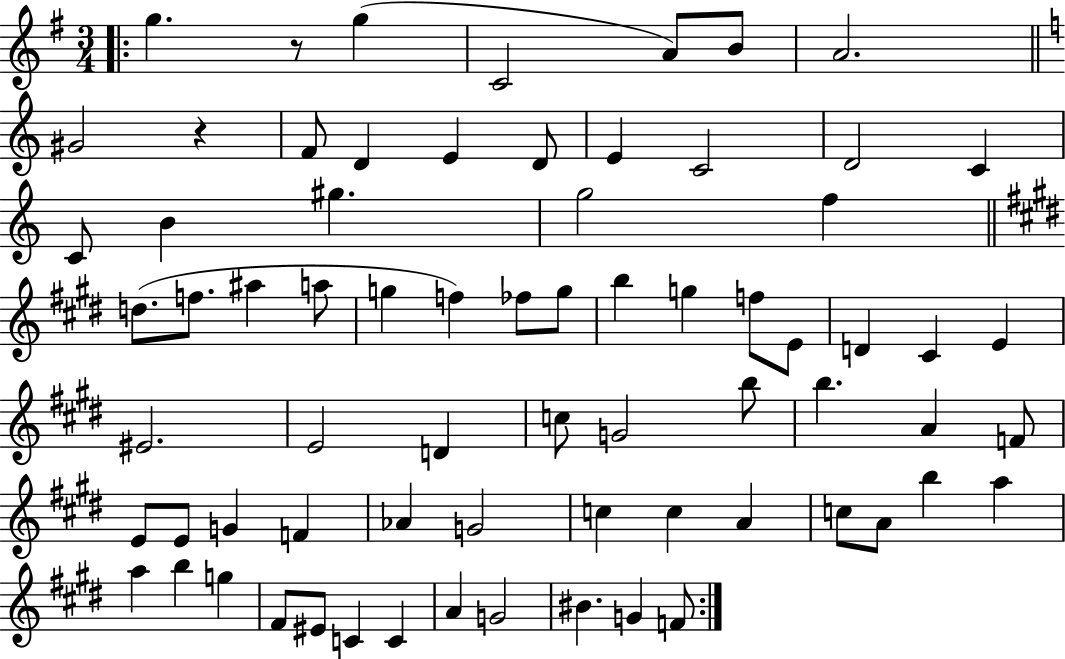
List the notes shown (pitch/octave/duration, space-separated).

G5/q. R/e G5/q C4/h A4/e B4/e A4/h. G#4/h R/q F4/e D4/q E4/q D4/e E4/q C4/h D4/h C4/q C4/e B4/q G#5/q. G5/h F5/q D5/e. F5/e. A#5/q A5/e G5/q F5/q Fb5/e G5/e B5/q G5/q F5/e E4/e D4/q C#4/q E4/q E#4/h. E4/h D4/q C5/e G4/h B5/e B5/q. A4/q F4/e E4/e E4/e G4/q F4/q Ab4/q G4/h C5/q C5/q A4/q C5/e A4/e B5/q A5/q A5/q B5/q G5/q F#4/e E#4/e C4/q C4/q A4/q G4/h B#4/q. G4/q F4/e